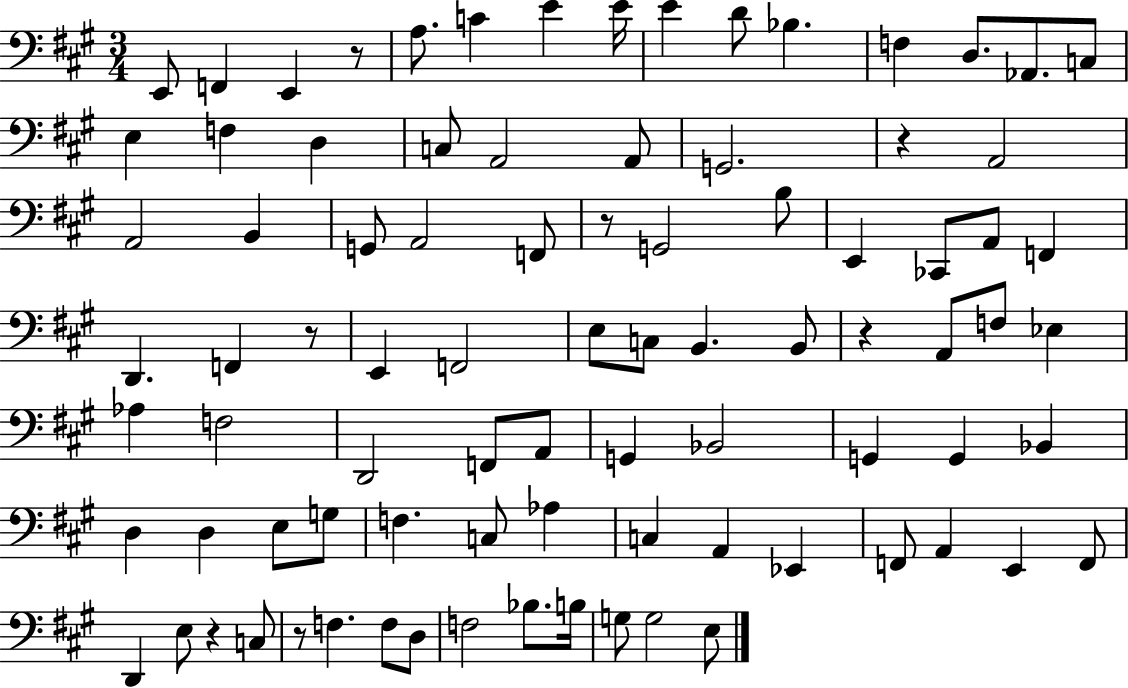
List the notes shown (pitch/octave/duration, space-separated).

E2/e F2/q E2/q R/e A3/e. C4/q E4/q E4/s E4/q D4/e Bb3/q. F3/q D3/e. Ab2/e. C3/e E3/q F3/q D3/q C3/e A2/h A2/e G2/h. R/q A2/h A2/h B2/q G2/e A2/h F2/e R/e G2/h B3/e E2/q Cb2/e A2/e F2/q D2/q. F2/q R/e E2/q F2/h E3/e C3/e B2/q. B2/e R/q A2/e F3/e Eb3/q Ab3/q F3/h D2/h F2/e A2/e G2/q Bb2/h G2/q G2/q Bb2/q D3/q D3/q E3/e G3/e F3/q. C3/e Ab3/q C3/q A2/q Eb2/q F2/e A2/q E2/q F2/e D2/q E3/e R/q C3/e R/e F3/q. F3/e D3/e F3/h Bb3/e. B3/s G3/e G3/h E3/e